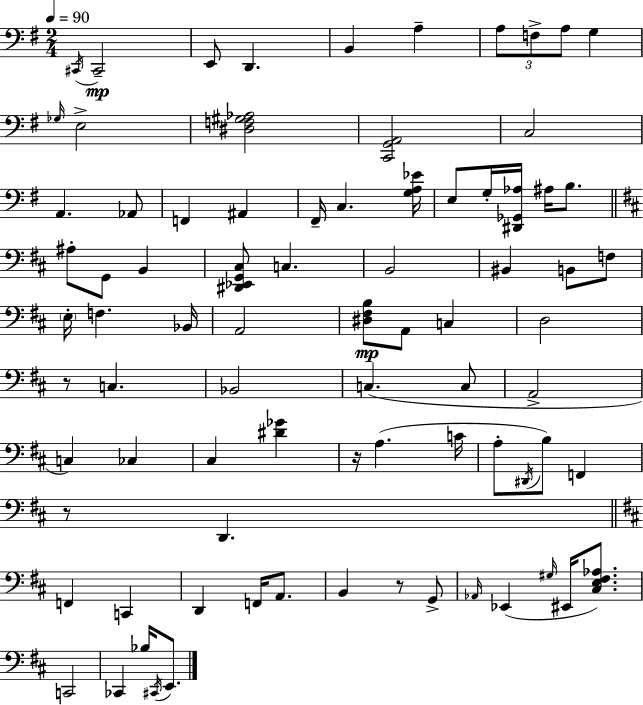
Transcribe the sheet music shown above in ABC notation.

X:1
T:
M:2/4
L:1/8
Q:1/4=90
K:Em clef=bass
{/^C,,/2} !mp!!tenuto!^C,,4 | E,, D,,3 | B,,2 !tenuto!A,2 | (3A, !accent!=F, A, G,2 |
{_G,/2} !accent!E,4 | [^D,=F,^G,_A,]4 | [C,,G,,A,,]4 | C,4 |
A,,3 _A,, | =F,,2 ^A,,2 | !tenuto!F,,/2 C,3 [G,A,_E]/2 | E, .G,/2 [^D,,_G,,_A,]/2 ^A,/2 B,3/2 ||
K:Bm clef=bass
.^A, G,, B,,2 | [^D,,_E,,G,,C,] =C,3 | B,,4 | ^B,,2 =B,, =F, |
.E,/2 =F,3 _B,,/2 | A,,4 | !mp![^D,F,B,] A,, =C,2 | D,4 |
z =C,3 | _B,,4 | (=C,3 =C, | !accent!A,,4 |
=C,2) _C,2 | C,2 [^D_G]2 | z/2 (A,3 =C/2 | .A, {/^D,,/2} B,) =F,,2 |
z D,,3 ||
K:D clef=bass
=F,,2 =C,,2 | D,,2 =F,,/2 A,,3/2 | B,,2 z !accent!G,, | {_A,,/2} (_E,,2 {^G,/2} ^E,,/2 [C,=E,F,_A,]3/2) |
=C,,4 | _C,,2 _B,/2 {/^C,,/2} E,,3/2 |]